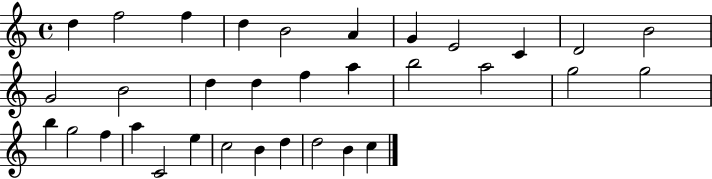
X:1
T:
M:C
L:1/8
K:C
d2 f4 f2 | d2 B4 A2 | G2 E4 C2 | D4 B4 |
G4 B4 | d2 d2 f2 a2 | b4 a4 | g4 g4 |
b2 g4 f2 | a2 C4 e2 | c4 B2 d2 | d4 B2 c2 |]